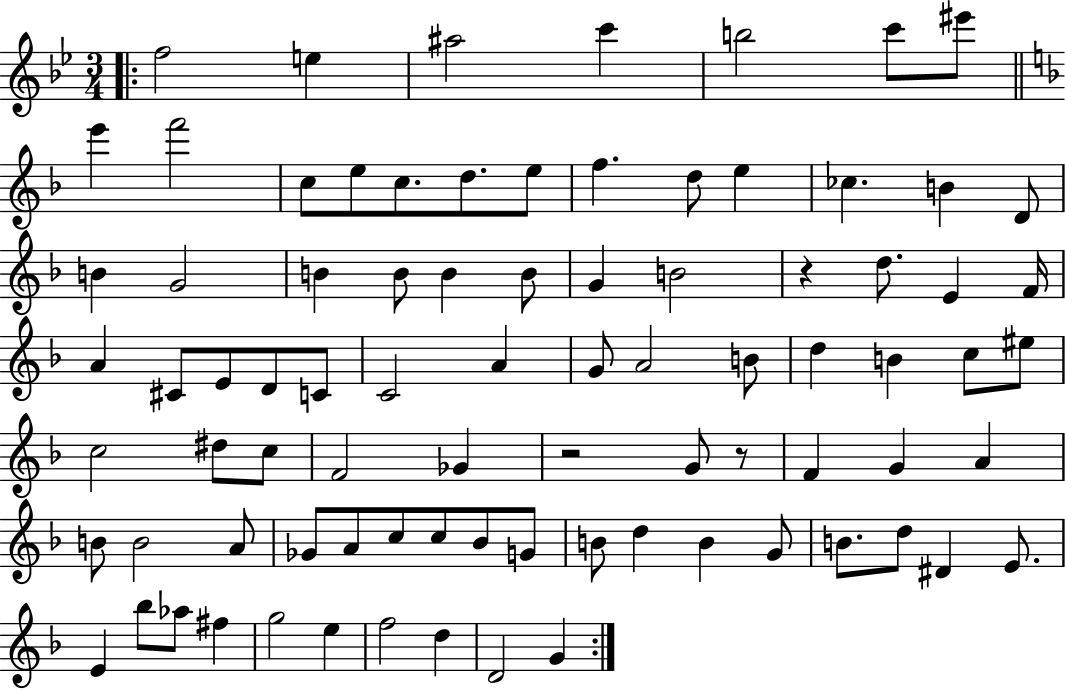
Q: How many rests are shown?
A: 3